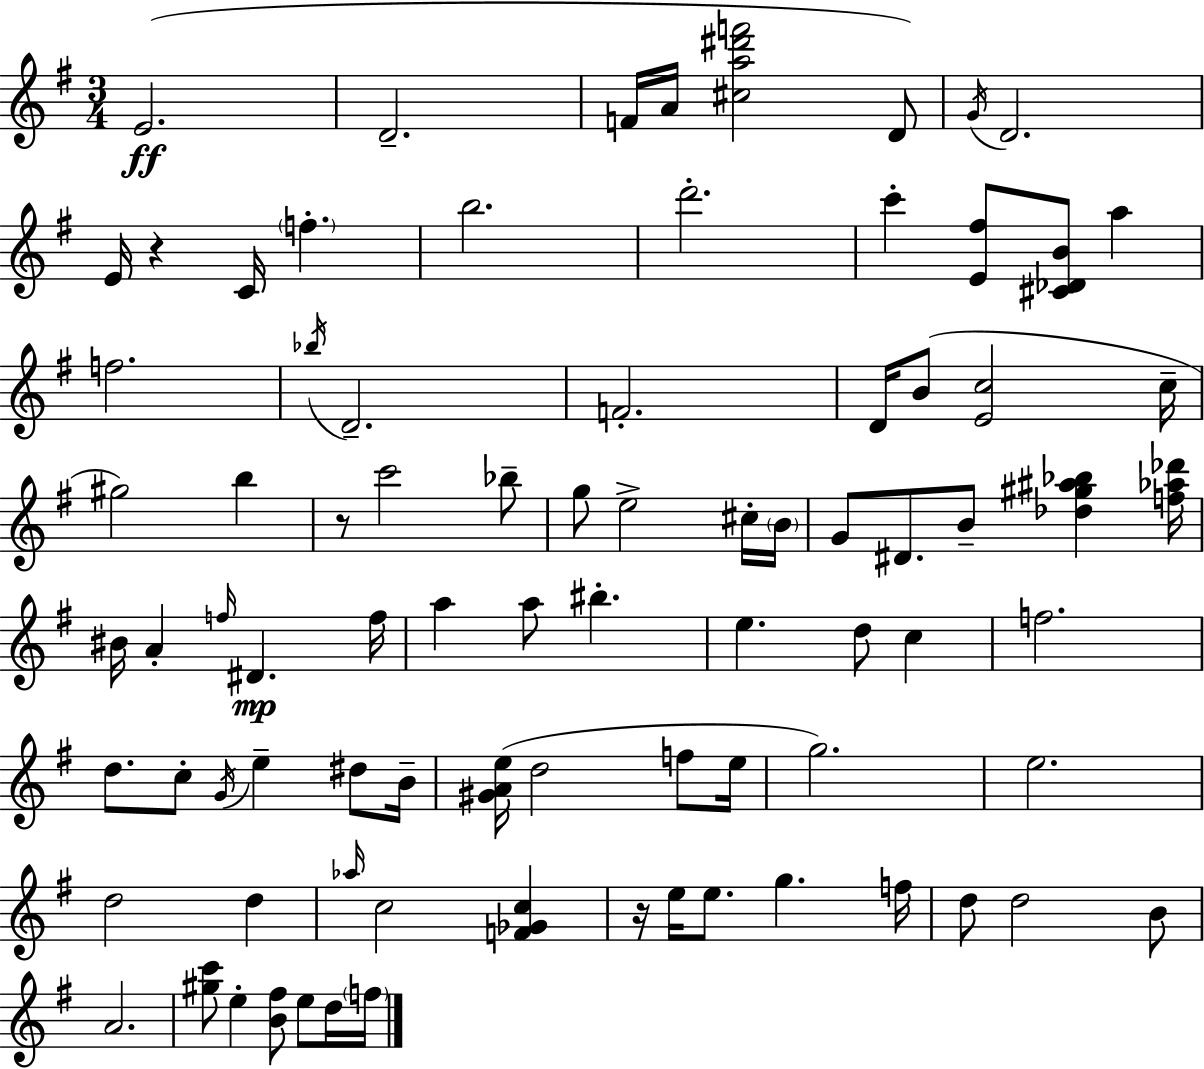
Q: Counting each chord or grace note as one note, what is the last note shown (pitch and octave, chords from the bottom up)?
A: F5